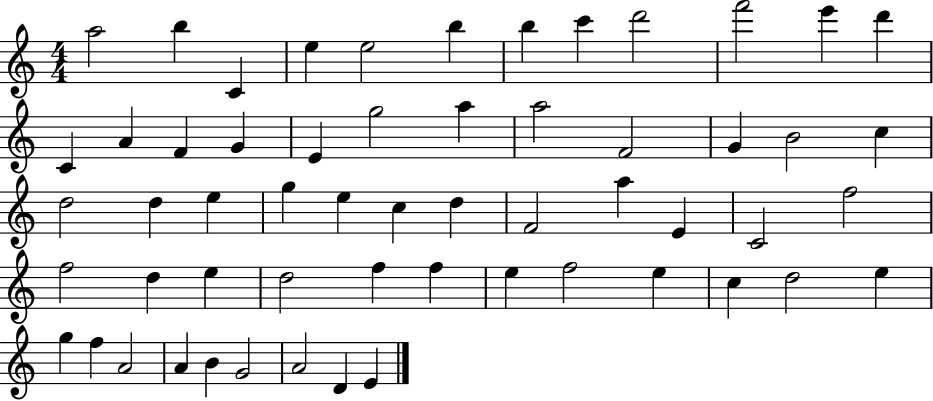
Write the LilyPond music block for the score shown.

{
  \clef treble
  \numericTimeSignature
  \time 4/4
  \key c \major
  a''2 b''4 c'4 | e''4 e''2 b''4 | b''4 c'''4 d'''2 | f'''2 e'''4 d'''4 | \break c'4 a'4 f'4 g'4 | e'4 g''2 a''4 | a''2 f'2 | g'4 b'2 c''4 | \break d''2 d''4 e''4 | g''4 e''4 c''4 d''4 | f'2 a''4 e'4 | c'2 f''2 | \break f''2 d''4 e''4 | d''2 f''4 f''4 | e''4 f''2 e''4 | c''4 d''2 e''4 | \break g''4 f''4 a'2 | a'4 b'4 g'2 | a'2 d'4 e'4 | \bar "|."
}